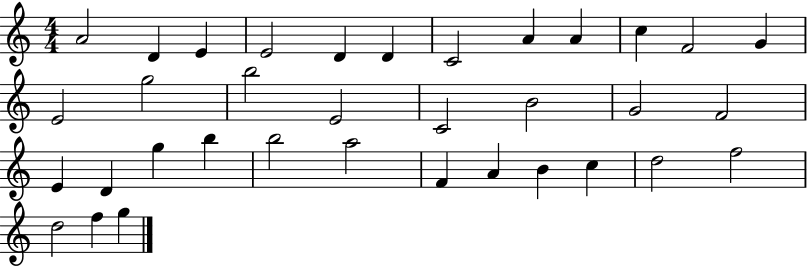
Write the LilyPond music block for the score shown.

{
  \clef treble
  \numericTimeSignature
  \time 4/4
  \key c \major
  a'2 d'4 e'4 | e'2 d'4 d'4 | c'2 a'4 a'4 | c''4 f'2 g'4 | \break e'2 g''2 | b''2 e'2 | c'2 b'2 | g'2 f'2 | \break e'4 d'4 g''4 b''4 | b''2 a''2 | f'4 a'4 b'4 c''4 | d''2 f''2 | \break d''2 f''4 g''4 | \bar "|."
}